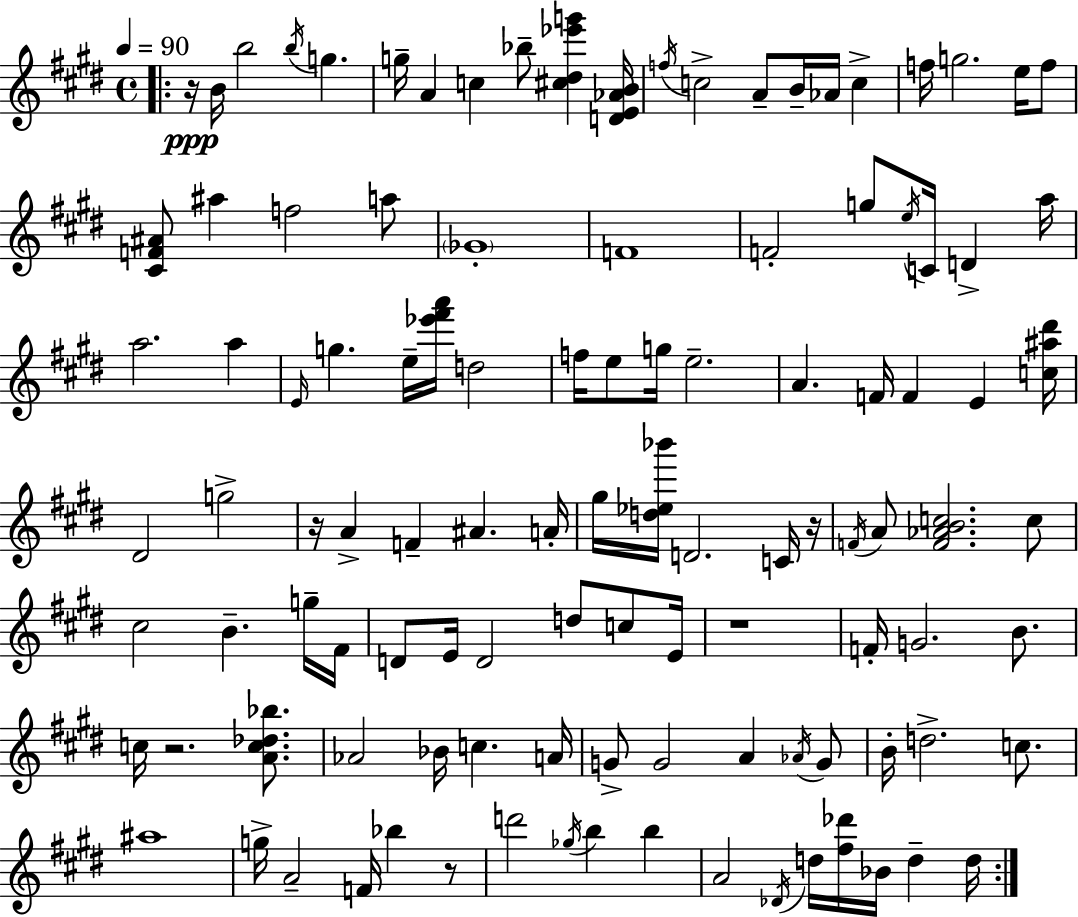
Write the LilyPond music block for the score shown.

{
  \clef treble
  \time 4/4
  \defaultTimeSignature
  \key e \major
  \tempo 4 = 90
  \repeat volta 2 { \bar ".|:" r16\ppp b'16 b''2 \acciaccatura { b''16 } g''4. | g''16-- a'4 c''4 bes''8-- <cis'' dis'' ees''' g'''>4 <d' e' aes' b'>16 | \acciaccatura { f''16 } c''2-> a'8-- b'16-- aes'16 c''4-> | f''16 g''2. e''16 f''8 | \break <cis' f' ais'>8 ais''4 f''2 a''8 | \parenthesize ges'1-. | f'1 | f'2-. g''8 \acciaccatura { e''16 } c'16 d'4-> a''16 | \break a''2. a''4 | \grace { e'16 } g''4. e''16-- <ees''' fis''' a'''>16 d''2 | f''16 e''8 g''16 e''2.-- | a'4. f'16 f'4 e'4 <c'' ais'' dis'''>16 | \break dis'2 g''2-> | r16 a'4-> f'4-- ais'4. a'16-. | gis''16 <d'' ees'' bes'''>16 d'2. c'16 r16 | \acciaccatura { f'16 } a'8 <f' aes' b' c''>2. c''8 | \break cis''2 b'4.-- g''16-- fis'16 | d'8 e'16 d'2 d''8 c''8 e'16 | r1 | f'16-. g'2. b'8. | \break c''16 r2. <a' c'' des'' bes''>8. | aes'2 bes'16 c''4. a'16 | g'8-> g'2 a'4 \acciaccatura { aes'16 } g'8 | b'16-. d''2.-> c''8. | \break ais''1 | g''16-> a'2-- f'16 bes''4 r8 | d'''2 \acciaccatura { ges''16 } b''4 b''4 | a'2 \acciaccatura { des'16 } d''16 <fis'' des'''>16 bes'16 d''4-- d''16 | \break }
}